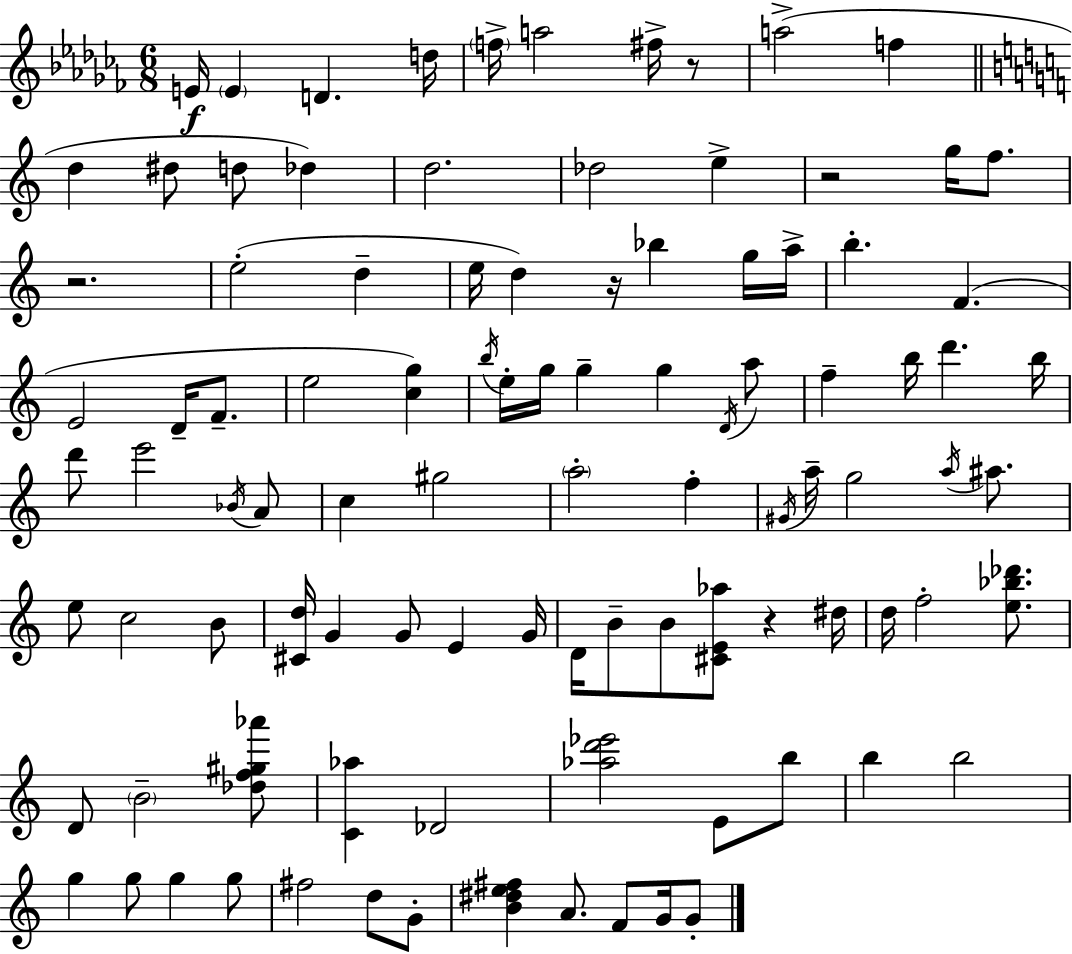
E4/s E4/q D4/q. D5/s F5/s A5/h F#5/s R/e A5/h F5/q D5/q D#5/e D5/e Db5/q D5/h. Db5/h E5/q R/h G5/s F5/e. R/h. E5/h D5/q E5/s D5/q R/s Bb5/q G5/s A5/s B5/q. F4/q. E4/h D4/s F4/e. E5/h [C5,G5]/q {B5/s} E5/s G5/s G5/q G5/q {D4/s} A5/e F5/q B5/s D6/q. B5/s D6/e E6/h {Bb4/s} A4/e C5/q G#5/h A5/h F5/q {G#4/s} A5/s G5/h {A5/s} A#5/e. E5/e C5/h B4/e [C#4,D5]/s G4/q G4/e E4/q G4/s D4/s B4/e B4/e [C#4,E4,Ab5]/e R/q D#5/s D5/s F5/h [E5,Bb5,Db6]/e. D4/e B4/h [Db5,F5,G#5,Ab6]/e [C4,Ab5]/q Db4/h [Ab5,D6,Eb6]/h E4/e B5/e B5/q B5/h G5/q G5/e G5/q G5/e F#5/h D5/e G4/e [B4,D#5,E5,F#5]/q A4/e. F4/e G4/s G4/e